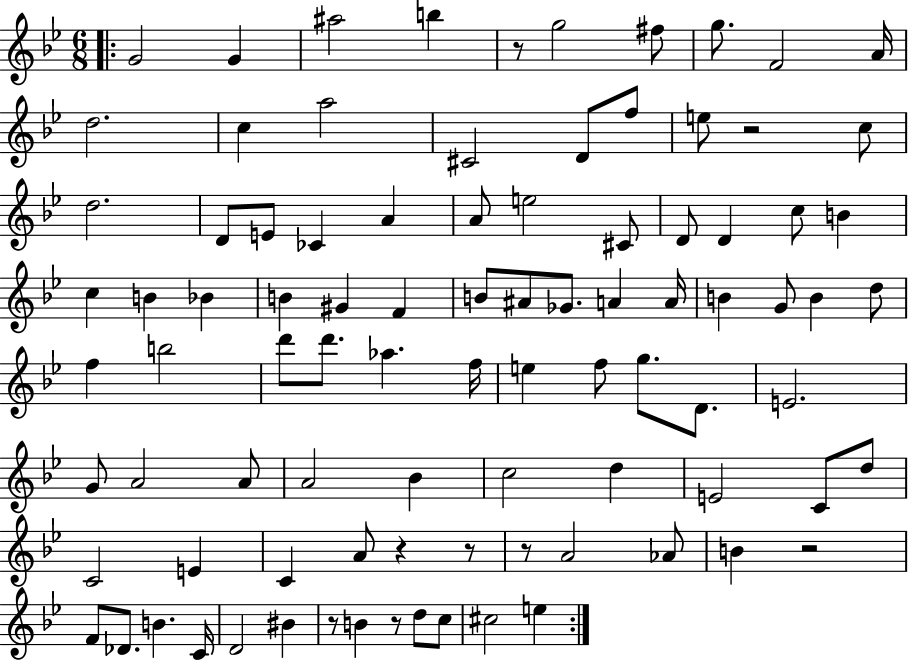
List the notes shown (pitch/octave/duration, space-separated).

G4/h G4/q A#5/h B5/q R/e G5/h F#5/e G5/e. F4/h A4/s D5/h. C5/q A5/h C#4/h D4/e F5/e E5/e R/h C5/e D5/h. D4/e E4/e Cb4/q A4/q A4/e E5/h C#4/e D4/e D4/q C5/e B4/q C5/q B4/q Bb4/q B4/q G#4/q F4/q B4/e A#4/e Gb4/e. A4/q A4/s B4/q G4/e B4/q D5/e F5/q B5/h D6/e D6/e. Ab5/q. F5/s E5/q F5/e G5/e. D4/e. E4/h. G4/e A4/h A4/e A4/h Bb4/q C5/h D5/q E4/h C4/e D5/e C4/h E4/q C4/q A4/e R/q R/e R/e A4/h Ab4/e B4/q R/h F4/e Db4/e. B4/q. C4/s D4/h B#4/q R/e B4/q R/e D5/e C5/e C#5/h E5/q